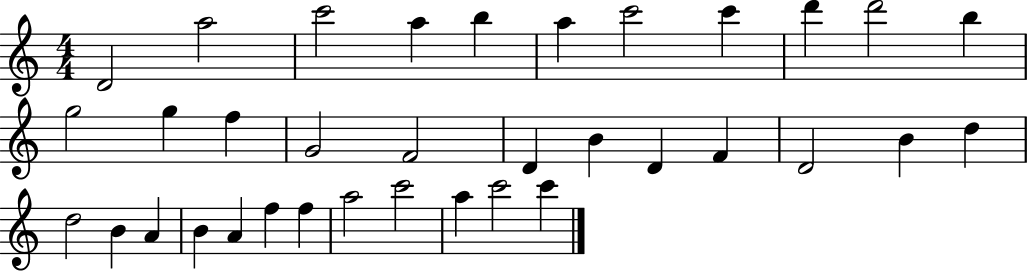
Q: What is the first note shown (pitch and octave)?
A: D4